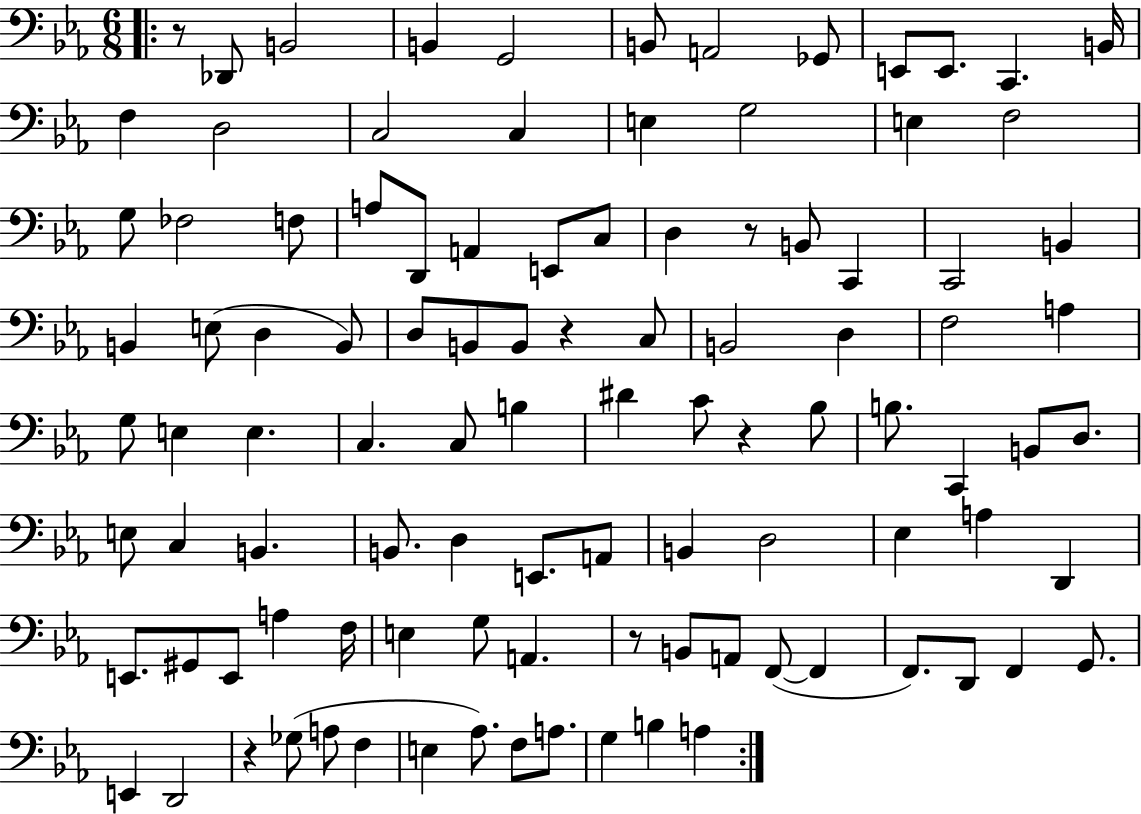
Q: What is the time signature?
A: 6/8